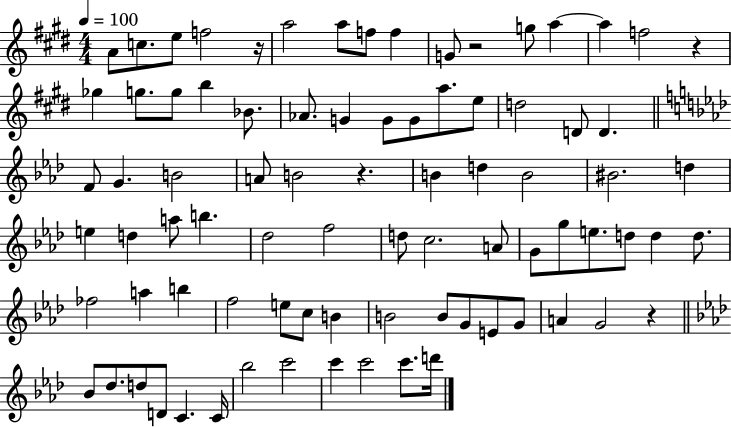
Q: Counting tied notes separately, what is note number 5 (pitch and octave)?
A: A5